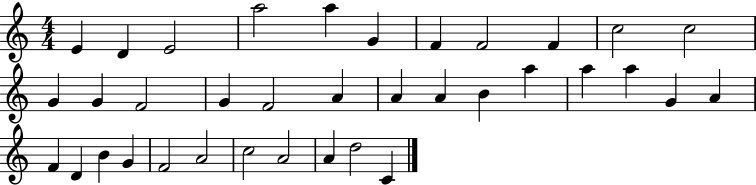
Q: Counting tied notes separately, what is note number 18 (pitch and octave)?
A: A4